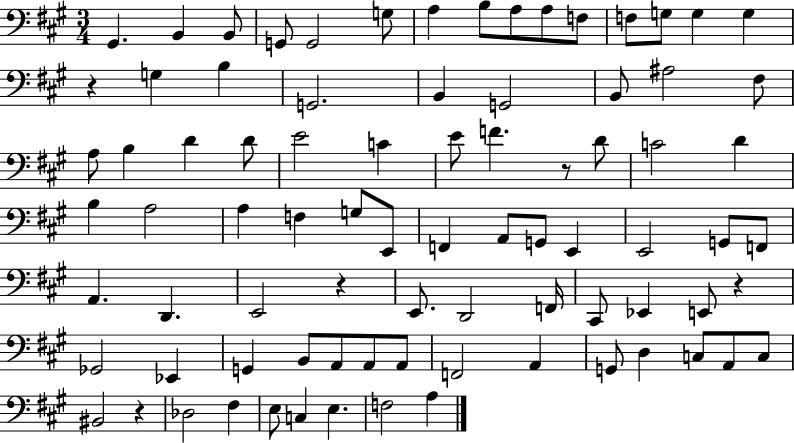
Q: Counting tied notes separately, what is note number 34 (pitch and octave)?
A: D4